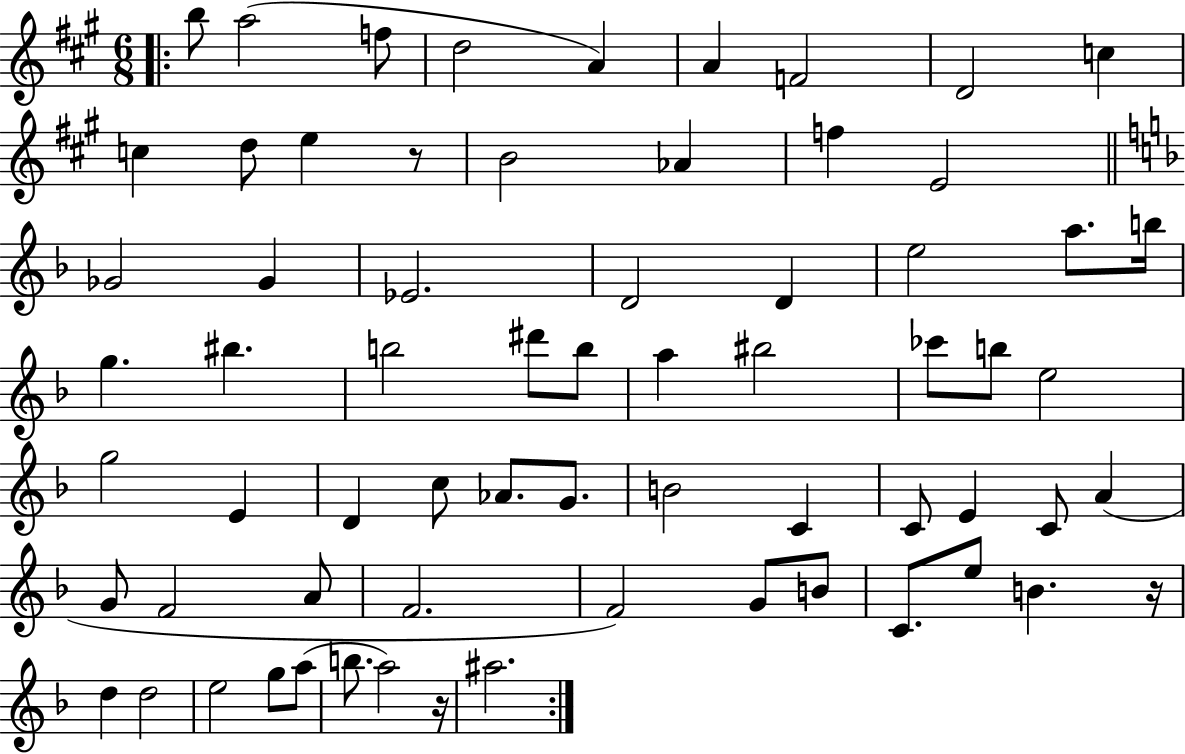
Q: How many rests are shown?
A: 3